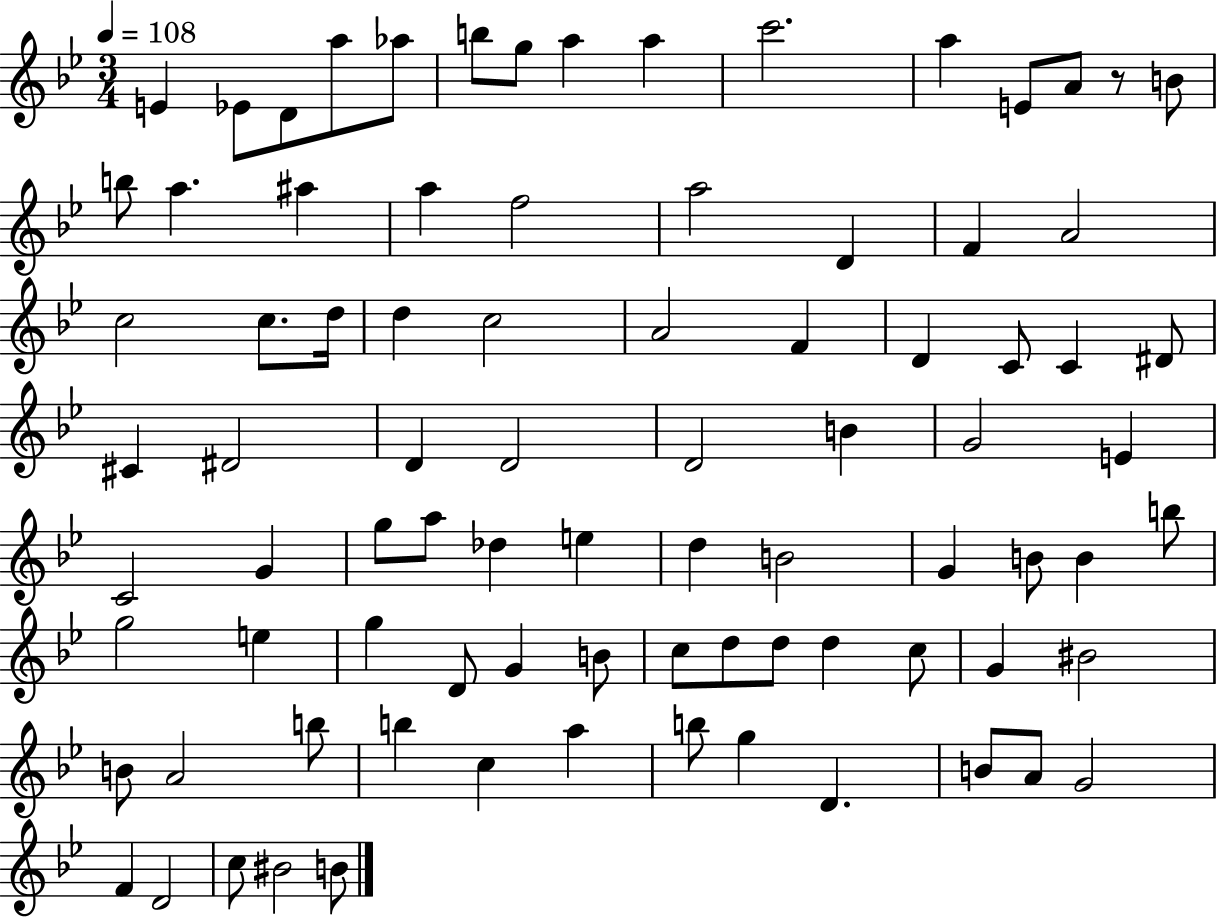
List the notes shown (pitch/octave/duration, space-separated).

E4/q Eb4/e D4/e A5/e Ab5/e B5/e G5/e A5/q A5/q C6/h. A5/q E4/e A4/e R/e B4/e B5/e A5/q. A#5/q A5/q F5/h A5/h D4/q F4/q A4/h C5/h C5/e. D5/s D5/q C5/h A4/h F4/q D4/q C4/e C4/q D#4/e C#4/q D#4/h D4/q D4/h D4/h B4/q G4/h E4/q C4/h G4/q G5/e A5/e Db5/q E5/q D5/q B4/h G4/q B4/e B4/q B5/e G5/h E5/q G5/q D4/e G4/q B4/e C5/e D5/e D5/e D5/q C5/e G4/q B#4/h B4/e A4/h B5/e B5/q C5/q A5/q B5/e G5/q D4/q. B4/e A4/e G4/h F4/q D4/h C5/e B#4/h B4/e